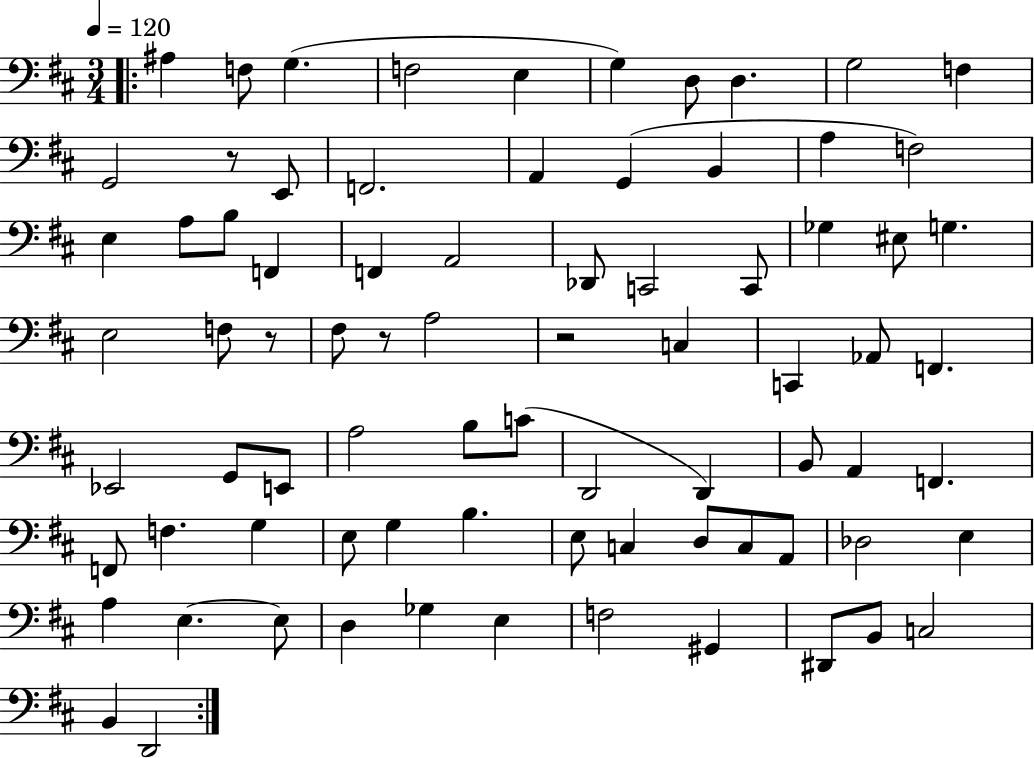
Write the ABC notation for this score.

X:1
T:
M:3/4
L:1/8
Q:1/4=120
K:D clef=bass
|: ^A,2 =F, (G,3 | =F,4 E,2 | G,2) D, D,3 | G,4 =F,2 |
G,,4 z E,, | =F,,6 | A,,2 (G,,2 B,,2 | A,2 =F,4) |
E,2 A, B, =F,,2 | =F,,2 A,,4 | _D,, =C,,4 =C,, | _G,2 ^E, =G,3 |
E,4 =F, z | F, z A,4 | z4 =C,2 | =C,,2 _A,, =F,,3 |
_E,,4 G,, =E,, | A,4 B, (=C | D,,4 D,,2) | B,, A,,2 =F,,3 |
=F,, =F,3 G,2 | E, G,2 B,3 | E, =C,2 D, =C, A,, | _D,4 E,2 |
A,2 E,3- E, | D,2 _G,2 E,2 | =F,4 ^G,,2 | ^D,, B,, =C,4 |
B,,2 D,,4 :|